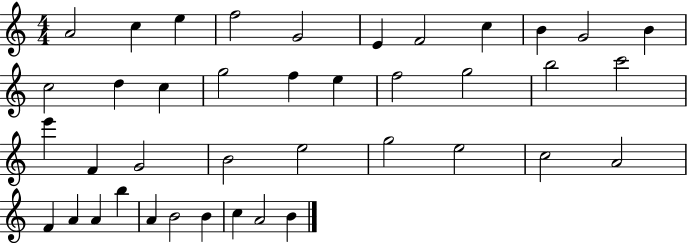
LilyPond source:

{
  \clef treble
  \numericTimeSignature
  \time 4/4
  \key c \major
  a'2 c''4 e''4 | f''2 g'2 | e'4 f'2 c''4 | b'4 g'2 b'4 | \break c''2 d''4 c''4 | g''2 f''4 e''4 | f''2 g''2 | b''2 c'''2 | \break e'''4 f'4 g'2 | b'2 e''2 | g''2 e''2 | c''2 a'2 | \break f'4 a'4 a'4 b''4 | a'4 b'2 b'4 | c''4 a'2 b'4 | \bar "|."
}